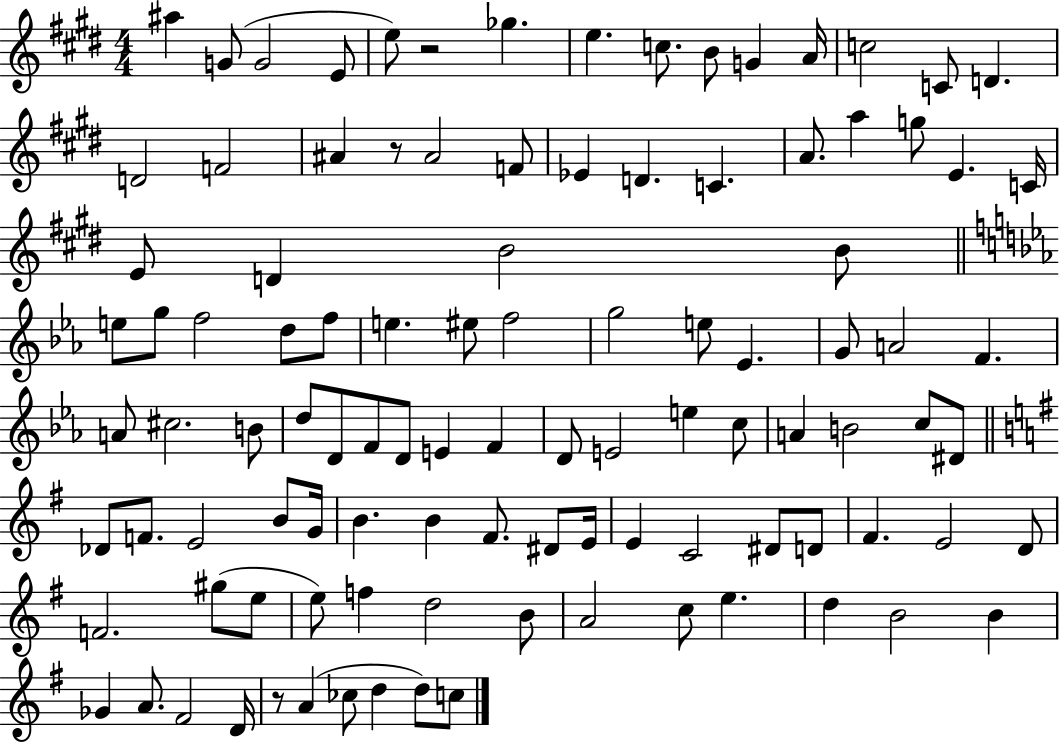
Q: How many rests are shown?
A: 3